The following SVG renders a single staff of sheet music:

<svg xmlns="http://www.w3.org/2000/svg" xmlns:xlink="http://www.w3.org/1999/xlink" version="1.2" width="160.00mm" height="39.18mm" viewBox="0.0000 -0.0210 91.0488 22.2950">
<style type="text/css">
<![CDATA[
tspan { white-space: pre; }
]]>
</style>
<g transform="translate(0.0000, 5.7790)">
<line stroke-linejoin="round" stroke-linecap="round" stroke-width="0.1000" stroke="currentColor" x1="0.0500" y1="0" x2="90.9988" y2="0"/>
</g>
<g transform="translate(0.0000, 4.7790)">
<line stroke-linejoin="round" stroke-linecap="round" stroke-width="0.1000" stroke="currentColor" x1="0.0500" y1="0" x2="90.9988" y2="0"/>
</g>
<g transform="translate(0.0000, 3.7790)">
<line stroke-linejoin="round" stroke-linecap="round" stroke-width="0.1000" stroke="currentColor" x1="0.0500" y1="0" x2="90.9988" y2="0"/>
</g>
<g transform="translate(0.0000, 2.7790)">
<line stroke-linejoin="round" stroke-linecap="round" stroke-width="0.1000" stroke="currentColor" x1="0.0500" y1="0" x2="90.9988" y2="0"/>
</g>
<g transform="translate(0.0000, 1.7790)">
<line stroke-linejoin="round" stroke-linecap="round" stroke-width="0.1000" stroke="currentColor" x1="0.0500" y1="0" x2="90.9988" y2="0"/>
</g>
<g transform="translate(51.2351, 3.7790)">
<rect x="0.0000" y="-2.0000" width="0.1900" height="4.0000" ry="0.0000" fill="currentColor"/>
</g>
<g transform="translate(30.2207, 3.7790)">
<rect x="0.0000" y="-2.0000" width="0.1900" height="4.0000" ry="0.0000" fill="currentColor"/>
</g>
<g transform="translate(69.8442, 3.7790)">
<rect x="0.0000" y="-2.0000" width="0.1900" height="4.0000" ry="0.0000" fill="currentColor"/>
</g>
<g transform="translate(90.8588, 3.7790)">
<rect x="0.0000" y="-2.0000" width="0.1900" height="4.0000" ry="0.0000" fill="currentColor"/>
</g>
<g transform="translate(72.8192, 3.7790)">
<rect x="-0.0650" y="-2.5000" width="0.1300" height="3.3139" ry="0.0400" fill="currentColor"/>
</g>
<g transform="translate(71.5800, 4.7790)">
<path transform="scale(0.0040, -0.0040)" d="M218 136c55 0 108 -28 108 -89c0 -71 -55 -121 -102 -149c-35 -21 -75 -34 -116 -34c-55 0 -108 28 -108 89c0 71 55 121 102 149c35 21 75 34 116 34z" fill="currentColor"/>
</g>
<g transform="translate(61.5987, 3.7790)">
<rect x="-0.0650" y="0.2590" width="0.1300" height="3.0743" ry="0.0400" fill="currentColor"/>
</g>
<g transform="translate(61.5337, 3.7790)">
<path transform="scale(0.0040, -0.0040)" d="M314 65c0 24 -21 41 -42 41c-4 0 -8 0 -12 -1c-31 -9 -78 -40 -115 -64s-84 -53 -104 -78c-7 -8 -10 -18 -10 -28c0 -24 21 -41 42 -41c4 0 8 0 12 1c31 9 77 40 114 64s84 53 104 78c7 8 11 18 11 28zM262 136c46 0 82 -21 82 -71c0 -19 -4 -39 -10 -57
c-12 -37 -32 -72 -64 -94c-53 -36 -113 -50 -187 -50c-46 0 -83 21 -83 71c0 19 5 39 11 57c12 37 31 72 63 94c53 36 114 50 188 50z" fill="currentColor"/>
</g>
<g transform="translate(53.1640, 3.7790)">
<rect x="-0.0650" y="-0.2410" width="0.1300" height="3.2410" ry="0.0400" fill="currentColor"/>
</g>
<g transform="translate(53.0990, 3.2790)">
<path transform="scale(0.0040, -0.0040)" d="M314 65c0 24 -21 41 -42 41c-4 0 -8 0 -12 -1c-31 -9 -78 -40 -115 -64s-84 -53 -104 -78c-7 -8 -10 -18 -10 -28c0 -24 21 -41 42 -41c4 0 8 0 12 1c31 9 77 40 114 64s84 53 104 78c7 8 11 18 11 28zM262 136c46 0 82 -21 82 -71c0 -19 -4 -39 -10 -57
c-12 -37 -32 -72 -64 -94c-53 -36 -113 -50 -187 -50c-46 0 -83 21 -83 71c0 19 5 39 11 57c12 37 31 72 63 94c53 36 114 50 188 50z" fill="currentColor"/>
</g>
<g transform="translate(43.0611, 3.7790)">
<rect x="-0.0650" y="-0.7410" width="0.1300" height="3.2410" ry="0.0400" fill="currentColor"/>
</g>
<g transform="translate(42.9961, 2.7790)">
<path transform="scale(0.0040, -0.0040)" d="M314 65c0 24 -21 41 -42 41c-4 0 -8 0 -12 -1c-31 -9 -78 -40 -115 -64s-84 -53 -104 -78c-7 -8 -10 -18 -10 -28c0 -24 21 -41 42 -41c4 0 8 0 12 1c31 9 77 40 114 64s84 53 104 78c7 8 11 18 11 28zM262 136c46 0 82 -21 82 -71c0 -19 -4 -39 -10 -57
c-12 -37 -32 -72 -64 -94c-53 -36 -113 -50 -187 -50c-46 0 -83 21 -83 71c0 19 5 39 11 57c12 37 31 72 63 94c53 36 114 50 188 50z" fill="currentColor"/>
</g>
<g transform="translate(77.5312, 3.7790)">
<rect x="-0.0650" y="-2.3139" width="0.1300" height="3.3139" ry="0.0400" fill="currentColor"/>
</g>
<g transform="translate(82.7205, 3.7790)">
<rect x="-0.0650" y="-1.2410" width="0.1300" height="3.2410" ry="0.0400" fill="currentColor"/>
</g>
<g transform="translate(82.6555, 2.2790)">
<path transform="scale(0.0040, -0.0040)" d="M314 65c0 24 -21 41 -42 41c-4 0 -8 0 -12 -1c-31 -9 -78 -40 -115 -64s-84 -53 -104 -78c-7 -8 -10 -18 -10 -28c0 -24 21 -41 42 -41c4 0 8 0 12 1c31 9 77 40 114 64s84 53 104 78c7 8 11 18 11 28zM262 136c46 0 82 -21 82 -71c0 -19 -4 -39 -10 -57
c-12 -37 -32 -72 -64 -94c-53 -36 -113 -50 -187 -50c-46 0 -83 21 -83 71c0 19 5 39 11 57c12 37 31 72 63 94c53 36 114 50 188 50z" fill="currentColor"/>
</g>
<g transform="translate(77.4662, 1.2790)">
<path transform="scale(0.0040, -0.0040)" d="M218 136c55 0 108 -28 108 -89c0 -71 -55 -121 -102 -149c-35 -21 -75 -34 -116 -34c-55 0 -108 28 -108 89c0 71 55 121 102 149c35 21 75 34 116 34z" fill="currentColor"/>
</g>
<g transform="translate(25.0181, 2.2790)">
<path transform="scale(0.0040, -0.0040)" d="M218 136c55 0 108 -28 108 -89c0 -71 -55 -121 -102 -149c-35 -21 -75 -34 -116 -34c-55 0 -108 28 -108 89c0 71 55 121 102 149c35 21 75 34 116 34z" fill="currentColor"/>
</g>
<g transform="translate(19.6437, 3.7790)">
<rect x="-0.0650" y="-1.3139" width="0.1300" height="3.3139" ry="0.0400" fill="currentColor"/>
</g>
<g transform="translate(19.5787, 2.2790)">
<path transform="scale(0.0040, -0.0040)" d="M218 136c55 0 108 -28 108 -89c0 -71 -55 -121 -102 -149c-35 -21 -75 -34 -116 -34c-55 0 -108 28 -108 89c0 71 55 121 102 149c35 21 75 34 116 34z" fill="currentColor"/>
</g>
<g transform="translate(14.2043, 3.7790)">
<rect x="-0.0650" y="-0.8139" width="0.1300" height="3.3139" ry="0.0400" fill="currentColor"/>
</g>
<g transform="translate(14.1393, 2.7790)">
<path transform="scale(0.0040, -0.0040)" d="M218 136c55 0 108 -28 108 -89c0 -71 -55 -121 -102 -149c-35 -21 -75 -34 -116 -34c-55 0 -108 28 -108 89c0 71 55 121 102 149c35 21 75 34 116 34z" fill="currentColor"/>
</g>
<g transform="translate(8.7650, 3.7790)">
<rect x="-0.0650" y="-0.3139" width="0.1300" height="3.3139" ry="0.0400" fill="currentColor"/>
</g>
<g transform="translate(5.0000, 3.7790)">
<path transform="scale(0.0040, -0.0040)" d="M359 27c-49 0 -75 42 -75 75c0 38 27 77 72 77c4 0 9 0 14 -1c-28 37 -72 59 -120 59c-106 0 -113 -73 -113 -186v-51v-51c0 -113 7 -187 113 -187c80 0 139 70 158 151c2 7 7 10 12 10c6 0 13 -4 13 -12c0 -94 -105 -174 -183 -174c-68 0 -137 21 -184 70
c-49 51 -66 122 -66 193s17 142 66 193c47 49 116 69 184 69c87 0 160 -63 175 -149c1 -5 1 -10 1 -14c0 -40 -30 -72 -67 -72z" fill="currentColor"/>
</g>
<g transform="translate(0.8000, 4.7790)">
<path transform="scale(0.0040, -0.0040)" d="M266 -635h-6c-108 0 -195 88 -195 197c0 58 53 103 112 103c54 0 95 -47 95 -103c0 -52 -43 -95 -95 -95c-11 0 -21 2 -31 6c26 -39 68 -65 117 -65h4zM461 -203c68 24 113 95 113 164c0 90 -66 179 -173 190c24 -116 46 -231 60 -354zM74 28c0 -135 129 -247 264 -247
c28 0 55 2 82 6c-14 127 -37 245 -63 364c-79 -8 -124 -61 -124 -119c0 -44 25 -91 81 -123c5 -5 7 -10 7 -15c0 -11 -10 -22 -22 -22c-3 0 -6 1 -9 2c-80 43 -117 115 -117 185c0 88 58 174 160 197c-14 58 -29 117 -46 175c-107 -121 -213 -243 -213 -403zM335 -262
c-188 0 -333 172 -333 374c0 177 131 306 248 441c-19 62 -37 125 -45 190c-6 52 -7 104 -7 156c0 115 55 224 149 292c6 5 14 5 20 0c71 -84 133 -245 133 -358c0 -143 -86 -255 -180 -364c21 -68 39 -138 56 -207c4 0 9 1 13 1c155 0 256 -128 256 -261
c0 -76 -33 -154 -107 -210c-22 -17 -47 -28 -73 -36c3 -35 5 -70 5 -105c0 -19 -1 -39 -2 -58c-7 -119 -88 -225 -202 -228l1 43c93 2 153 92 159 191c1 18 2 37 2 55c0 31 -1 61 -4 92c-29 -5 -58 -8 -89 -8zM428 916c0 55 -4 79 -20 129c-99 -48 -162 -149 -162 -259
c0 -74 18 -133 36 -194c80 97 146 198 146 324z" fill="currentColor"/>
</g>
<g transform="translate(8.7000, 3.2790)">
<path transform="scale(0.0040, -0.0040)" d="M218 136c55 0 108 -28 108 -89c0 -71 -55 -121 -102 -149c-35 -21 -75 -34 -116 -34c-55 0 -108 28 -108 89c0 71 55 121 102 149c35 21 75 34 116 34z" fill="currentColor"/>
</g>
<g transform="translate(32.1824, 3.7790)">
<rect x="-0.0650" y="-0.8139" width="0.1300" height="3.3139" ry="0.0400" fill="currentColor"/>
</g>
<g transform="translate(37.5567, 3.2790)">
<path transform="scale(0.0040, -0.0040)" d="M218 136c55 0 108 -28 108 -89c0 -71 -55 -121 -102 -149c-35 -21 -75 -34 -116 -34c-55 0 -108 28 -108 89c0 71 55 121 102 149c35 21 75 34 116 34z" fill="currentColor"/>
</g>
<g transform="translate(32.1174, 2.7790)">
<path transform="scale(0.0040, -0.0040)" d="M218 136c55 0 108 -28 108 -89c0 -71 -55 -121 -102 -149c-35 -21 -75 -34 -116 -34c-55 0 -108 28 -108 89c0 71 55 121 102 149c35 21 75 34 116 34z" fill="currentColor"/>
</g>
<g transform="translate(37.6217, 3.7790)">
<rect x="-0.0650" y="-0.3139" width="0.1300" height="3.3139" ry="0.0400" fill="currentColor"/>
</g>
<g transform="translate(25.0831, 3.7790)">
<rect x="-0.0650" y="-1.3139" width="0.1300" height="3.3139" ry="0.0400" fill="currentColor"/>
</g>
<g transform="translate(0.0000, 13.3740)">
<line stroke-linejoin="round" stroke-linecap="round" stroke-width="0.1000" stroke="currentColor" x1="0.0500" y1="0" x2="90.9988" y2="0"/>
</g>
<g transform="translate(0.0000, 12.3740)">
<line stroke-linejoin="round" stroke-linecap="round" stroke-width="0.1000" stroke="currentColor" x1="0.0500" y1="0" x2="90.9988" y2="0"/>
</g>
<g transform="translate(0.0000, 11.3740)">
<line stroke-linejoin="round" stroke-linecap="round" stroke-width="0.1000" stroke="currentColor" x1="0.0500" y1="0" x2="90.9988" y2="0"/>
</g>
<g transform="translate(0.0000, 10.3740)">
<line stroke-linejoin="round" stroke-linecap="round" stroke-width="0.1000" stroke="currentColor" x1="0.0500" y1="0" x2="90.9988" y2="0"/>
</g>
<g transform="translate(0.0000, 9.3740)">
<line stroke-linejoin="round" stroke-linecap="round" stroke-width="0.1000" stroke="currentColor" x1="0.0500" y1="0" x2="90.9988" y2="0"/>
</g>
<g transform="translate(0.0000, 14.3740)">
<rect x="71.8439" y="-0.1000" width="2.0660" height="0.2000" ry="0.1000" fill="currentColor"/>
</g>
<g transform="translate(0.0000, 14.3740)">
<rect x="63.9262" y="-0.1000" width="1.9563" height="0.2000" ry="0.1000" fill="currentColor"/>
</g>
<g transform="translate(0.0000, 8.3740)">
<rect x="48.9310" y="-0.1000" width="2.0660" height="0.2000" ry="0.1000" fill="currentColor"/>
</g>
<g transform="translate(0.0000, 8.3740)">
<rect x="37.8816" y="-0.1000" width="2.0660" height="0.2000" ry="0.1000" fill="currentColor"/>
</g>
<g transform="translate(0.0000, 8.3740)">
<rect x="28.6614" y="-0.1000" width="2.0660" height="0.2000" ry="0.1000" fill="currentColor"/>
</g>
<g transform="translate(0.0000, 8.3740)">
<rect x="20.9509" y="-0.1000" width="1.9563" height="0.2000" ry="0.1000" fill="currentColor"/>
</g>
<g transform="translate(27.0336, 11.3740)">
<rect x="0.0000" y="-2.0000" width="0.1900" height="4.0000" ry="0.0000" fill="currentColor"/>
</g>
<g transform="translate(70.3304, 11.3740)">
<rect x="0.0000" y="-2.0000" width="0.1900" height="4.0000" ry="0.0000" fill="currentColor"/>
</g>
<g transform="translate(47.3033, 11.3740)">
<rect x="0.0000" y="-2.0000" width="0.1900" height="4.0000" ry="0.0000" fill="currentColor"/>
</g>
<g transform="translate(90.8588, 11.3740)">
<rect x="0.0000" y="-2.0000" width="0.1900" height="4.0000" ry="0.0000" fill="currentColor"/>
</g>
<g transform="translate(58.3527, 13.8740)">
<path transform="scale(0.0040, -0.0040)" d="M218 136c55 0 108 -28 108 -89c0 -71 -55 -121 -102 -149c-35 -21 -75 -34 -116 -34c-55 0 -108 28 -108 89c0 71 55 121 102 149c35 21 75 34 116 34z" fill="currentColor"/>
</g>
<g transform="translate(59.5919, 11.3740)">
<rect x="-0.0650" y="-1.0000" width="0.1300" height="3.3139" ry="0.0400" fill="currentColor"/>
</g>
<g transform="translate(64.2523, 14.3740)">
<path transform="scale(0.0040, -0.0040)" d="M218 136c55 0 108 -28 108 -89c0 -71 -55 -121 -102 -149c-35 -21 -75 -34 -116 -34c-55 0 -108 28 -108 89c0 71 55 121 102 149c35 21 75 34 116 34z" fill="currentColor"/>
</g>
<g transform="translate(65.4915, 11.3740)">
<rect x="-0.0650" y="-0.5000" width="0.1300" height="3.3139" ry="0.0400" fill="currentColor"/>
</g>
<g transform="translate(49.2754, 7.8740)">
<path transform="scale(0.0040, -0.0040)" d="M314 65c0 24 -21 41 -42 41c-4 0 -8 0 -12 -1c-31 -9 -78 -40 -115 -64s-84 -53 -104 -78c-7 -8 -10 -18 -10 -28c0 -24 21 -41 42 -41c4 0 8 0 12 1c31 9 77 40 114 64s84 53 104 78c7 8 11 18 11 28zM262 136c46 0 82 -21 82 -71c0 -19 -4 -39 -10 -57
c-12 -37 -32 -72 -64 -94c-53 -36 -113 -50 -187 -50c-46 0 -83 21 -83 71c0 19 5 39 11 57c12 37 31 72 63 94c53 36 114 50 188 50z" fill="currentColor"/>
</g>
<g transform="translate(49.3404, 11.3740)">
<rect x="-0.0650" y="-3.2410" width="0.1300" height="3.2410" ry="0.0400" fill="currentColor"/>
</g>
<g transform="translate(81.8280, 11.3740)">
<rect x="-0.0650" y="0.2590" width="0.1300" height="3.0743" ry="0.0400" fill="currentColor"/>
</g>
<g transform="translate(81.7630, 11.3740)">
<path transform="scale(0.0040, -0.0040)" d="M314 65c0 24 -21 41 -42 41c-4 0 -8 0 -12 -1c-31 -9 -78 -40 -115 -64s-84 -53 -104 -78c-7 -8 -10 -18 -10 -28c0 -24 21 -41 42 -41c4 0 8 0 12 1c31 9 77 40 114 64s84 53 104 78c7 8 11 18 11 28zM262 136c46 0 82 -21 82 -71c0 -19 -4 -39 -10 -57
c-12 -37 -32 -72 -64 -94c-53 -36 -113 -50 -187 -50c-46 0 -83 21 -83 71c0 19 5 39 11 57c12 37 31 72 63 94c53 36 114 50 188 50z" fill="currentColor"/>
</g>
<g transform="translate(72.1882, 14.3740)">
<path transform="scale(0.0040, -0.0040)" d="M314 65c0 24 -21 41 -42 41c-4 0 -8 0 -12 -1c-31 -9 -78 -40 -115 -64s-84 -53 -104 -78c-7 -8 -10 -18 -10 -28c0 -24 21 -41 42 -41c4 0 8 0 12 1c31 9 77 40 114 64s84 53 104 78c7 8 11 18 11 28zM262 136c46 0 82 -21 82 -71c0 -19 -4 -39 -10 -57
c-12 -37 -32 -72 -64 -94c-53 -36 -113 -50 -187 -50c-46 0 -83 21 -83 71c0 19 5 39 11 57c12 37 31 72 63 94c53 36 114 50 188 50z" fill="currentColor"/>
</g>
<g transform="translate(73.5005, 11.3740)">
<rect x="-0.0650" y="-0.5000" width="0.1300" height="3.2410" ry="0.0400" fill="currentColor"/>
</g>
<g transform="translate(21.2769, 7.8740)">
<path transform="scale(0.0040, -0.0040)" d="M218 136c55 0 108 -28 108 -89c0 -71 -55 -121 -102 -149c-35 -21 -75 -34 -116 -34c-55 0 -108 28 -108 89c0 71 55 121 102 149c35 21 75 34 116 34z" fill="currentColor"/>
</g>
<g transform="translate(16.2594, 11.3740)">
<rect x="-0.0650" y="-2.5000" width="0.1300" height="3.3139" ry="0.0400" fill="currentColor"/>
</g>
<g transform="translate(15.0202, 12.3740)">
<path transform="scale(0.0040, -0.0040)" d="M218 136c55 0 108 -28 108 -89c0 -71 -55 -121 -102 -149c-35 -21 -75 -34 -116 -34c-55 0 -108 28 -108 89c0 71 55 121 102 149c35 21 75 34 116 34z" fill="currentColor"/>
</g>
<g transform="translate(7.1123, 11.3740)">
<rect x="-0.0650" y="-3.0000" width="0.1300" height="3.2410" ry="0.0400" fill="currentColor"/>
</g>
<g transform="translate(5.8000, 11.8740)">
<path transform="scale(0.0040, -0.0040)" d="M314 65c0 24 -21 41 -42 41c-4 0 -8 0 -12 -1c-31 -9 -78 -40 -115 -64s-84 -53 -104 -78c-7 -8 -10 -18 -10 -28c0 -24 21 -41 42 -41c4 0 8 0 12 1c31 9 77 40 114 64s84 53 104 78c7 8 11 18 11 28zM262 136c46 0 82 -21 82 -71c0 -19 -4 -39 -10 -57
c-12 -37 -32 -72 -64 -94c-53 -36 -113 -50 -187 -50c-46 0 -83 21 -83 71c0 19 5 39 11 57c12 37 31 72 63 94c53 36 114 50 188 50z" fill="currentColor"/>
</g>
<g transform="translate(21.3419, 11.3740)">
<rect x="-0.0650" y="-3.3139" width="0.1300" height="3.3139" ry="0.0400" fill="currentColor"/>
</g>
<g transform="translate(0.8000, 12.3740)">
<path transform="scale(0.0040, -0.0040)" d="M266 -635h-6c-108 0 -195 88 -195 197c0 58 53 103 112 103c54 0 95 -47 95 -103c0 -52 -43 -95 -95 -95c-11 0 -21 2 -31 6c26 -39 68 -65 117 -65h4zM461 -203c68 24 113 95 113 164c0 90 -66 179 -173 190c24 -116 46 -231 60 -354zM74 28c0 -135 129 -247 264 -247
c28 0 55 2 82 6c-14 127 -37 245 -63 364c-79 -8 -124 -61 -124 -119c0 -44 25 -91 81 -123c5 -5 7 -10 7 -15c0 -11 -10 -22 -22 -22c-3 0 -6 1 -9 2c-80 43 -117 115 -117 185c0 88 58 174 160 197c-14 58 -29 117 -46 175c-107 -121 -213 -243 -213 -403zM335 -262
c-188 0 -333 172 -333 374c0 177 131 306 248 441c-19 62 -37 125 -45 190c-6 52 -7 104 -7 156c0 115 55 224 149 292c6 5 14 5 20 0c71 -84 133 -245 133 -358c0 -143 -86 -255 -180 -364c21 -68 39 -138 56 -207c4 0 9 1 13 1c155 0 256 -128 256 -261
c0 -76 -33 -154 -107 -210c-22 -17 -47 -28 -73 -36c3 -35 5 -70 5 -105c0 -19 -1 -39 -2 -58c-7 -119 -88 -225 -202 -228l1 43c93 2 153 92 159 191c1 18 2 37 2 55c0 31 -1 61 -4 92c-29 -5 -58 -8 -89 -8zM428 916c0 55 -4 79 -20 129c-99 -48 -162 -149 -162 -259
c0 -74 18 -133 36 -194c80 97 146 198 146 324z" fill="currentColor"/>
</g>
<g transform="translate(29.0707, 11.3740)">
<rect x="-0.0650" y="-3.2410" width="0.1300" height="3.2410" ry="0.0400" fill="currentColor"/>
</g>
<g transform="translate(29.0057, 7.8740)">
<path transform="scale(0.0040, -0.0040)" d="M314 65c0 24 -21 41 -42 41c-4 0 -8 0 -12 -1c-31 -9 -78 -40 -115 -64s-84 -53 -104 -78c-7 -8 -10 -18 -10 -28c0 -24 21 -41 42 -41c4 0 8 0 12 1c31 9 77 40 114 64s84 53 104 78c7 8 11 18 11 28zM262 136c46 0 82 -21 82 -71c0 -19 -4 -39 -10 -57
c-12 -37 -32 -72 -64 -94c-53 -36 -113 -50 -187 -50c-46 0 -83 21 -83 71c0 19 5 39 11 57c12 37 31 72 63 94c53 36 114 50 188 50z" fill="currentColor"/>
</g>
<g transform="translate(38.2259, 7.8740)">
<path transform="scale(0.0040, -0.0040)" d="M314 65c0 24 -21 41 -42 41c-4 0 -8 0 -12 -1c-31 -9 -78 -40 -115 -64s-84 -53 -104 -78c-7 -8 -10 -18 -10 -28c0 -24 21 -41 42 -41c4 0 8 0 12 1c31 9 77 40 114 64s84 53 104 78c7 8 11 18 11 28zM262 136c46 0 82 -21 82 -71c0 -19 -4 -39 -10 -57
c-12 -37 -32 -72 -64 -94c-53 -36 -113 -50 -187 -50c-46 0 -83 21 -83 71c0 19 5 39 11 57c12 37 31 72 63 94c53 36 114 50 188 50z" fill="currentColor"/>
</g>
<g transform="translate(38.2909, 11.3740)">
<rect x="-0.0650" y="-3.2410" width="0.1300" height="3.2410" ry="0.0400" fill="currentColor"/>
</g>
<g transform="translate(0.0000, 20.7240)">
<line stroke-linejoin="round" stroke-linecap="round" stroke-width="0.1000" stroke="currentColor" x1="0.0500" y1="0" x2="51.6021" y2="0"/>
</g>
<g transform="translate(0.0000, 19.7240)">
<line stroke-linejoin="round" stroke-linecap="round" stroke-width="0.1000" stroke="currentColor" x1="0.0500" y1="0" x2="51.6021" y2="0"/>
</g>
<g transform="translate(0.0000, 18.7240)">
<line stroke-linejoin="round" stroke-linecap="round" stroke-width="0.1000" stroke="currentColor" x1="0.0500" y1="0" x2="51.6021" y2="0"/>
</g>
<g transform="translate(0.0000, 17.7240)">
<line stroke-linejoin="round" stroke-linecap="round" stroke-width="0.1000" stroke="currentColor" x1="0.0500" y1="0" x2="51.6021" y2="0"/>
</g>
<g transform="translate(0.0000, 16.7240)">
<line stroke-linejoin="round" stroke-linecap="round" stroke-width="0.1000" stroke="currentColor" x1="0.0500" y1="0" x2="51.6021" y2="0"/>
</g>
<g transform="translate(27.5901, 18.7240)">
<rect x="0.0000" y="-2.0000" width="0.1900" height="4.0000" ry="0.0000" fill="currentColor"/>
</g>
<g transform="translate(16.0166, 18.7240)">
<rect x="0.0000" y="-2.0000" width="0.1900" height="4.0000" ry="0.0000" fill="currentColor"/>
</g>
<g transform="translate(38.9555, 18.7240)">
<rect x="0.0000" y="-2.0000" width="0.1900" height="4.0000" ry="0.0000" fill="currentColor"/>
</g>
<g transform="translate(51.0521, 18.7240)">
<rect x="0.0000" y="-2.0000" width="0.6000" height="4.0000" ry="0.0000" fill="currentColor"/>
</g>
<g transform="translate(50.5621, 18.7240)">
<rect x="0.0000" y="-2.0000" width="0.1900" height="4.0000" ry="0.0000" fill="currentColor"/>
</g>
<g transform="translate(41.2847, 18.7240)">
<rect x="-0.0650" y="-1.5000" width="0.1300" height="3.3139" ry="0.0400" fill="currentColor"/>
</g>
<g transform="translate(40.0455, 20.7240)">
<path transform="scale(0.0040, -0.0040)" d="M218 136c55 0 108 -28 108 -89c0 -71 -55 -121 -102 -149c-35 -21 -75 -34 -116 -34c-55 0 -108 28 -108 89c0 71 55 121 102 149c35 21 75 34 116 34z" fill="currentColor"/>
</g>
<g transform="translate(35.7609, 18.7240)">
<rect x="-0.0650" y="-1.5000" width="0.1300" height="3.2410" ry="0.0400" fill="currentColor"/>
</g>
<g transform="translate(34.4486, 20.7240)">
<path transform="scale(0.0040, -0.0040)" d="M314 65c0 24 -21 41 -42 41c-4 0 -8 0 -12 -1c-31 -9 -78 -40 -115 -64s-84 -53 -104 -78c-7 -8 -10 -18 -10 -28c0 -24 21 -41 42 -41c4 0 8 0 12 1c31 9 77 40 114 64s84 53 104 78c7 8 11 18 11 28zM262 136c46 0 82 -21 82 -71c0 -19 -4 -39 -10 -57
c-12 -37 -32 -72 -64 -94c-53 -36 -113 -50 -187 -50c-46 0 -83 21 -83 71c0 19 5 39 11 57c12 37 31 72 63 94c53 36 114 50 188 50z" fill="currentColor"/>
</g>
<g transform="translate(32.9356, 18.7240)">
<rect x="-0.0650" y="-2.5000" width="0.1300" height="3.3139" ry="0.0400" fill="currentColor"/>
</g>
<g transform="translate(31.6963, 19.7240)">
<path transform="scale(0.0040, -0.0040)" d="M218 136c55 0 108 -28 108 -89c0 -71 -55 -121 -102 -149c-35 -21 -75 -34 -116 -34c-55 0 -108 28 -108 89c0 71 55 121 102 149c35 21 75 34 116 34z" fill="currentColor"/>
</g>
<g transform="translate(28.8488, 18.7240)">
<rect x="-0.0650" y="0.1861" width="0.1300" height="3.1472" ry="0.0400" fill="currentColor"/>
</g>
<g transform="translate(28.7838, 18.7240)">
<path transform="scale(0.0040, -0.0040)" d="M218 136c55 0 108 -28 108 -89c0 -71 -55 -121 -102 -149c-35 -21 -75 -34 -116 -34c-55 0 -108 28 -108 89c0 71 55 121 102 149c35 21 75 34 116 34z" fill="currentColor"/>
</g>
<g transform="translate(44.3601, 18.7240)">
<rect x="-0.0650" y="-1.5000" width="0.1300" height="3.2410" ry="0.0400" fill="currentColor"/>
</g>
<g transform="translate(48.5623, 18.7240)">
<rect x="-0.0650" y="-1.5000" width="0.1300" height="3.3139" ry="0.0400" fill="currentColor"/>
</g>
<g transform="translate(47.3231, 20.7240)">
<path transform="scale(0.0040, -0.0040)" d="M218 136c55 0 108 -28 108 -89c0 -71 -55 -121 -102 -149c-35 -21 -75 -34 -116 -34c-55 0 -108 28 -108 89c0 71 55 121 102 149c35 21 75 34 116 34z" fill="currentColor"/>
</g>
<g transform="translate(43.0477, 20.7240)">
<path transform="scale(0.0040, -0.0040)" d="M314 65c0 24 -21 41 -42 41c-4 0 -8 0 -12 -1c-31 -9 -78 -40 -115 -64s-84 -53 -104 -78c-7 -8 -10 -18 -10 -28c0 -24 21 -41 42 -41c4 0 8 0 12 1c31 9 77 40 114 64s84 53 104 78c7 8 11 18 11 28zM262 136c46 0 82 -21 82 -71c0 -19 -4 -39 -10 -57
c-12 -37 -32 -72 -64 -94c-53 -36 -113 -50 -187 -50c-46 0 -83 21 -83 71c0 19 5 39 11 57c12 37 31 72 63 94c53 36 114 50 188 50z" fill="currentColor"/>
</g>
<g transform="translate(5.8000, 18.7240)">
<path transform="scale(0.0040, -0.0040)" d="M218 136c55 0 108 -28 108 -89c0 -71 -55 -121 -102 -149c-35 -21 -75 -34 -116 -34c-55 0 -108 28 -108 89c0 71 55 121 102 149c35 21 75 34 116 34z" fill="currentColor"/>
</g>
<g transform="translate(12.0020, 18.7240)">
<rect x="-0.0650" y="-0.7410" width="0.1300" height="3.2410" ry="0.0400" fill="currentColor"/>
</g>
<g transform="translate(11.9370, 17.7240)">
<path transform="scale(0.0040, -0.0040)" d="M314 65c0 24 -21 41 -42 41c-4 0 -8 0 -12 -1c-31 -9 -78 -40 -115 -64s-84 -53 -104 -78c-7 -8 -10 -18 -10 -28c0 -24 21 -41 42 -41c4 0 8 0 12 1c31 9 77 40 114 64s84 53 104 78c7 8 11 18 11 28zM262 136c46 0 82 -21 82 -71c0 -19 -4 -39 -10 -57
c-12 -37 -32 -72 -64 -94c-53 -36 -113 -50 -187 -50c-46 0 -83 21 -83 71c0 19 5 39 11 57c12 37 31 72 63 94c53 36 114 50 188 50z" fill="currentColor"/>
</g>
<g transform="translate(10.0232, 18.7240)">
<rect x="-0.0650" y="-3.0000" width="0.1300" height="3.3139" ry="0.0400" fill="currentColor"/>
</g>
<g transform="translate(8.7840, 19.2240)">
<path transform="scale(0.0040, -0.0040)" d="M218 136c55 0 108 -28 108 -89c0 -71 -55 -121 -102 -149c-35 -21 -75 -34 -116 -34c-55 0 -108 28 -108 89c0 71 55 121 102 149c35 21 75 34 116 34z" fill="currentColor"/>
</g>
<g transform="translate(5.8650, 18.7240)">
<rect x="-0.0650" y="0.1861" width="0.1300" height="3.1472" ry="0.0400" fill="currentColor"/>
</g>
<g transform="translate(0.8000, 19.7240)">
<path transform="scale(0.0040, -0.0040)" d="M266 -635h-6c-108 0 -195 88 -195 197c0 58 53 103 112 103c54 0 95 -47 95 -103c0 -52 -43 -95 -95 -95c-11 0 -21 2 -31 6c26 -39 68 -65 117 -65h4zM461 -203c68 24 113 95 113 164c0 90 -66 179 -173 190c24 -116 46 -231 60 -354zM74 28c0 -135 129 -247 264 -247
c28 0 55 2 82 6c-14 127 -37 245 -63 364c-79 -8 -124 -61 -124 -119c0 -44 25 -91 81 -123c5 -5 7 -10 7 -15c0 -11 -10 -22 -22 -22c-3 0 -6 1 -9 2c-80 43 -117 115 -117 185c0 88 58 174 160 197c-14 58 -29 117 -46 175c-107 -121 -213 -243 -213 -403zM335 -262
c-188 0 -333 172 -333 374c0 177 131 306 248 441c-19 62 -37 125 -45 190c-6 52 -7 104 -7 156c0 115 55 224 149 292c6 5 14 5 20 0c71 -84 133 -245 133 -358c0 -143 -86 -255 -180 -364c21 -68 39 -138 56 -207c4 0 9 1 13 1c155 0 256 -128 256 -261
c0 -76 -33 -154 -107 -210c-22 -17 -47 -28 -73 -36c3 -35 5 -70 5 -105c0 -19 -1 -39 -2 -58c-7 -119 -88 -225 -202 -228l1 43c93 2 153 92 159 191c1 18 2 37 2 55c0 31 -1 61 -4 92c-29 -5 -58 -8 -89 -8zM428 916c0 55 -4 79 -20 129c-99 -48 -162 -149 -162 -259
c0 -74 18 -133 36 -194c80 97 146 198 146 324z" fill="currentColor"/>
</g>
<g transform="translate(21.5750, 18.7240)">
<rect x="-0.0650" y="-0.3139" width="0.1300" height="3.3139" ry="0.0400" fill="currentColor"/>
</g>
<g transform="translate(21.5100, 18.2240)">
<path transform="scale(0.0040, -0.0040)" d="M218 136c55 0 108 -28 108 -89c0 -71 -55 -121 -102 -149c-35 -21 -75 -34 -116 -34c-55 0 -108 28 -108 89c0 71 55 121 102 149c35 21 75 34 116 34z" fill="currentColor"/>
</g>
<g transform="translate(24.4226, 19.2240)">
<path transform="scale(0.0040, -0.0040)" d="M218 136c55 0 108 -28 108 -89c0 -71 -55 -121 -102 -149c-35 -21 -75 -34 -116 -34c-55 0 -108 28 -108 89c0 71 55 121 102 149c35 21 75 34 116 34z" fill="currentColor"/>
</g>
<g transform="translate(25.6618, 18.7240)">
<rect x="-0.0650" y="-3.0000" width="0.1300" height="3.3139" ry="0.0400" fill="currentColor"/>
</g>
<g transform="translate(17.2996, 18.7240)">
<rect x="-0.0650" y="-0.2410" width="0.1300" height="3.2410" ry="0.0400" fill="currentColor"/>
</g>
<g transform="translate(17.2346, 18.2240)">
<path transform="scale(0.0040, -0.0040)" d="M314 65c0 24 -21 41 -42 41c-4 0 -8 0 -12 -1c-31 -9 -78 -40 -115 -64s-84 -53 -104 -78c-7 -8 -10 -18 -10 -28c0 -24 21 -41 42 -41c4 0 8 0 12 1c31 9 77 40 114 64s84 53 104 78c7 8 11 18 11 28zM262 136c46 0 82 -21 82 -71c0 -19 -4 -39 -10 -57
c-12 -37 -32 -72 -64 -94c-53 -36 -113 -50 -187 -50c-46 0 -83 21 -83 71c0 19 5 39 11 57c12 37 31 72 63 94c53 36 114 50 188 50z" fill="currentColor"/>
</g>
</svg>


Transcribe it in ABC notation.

X:1
T:
M:C
L:1/8
K:C
c2 d2 e2 e2 | d2 c2 d4 | c4 B4 | G2 g2 e4 |
A4 G2 b2 | b4 b4 | b4 D2 C2 | C4 B4 |
B2 A2 d4 | c4 c2 A2 | B2 G2 E4 | E2 E4 E2 |]